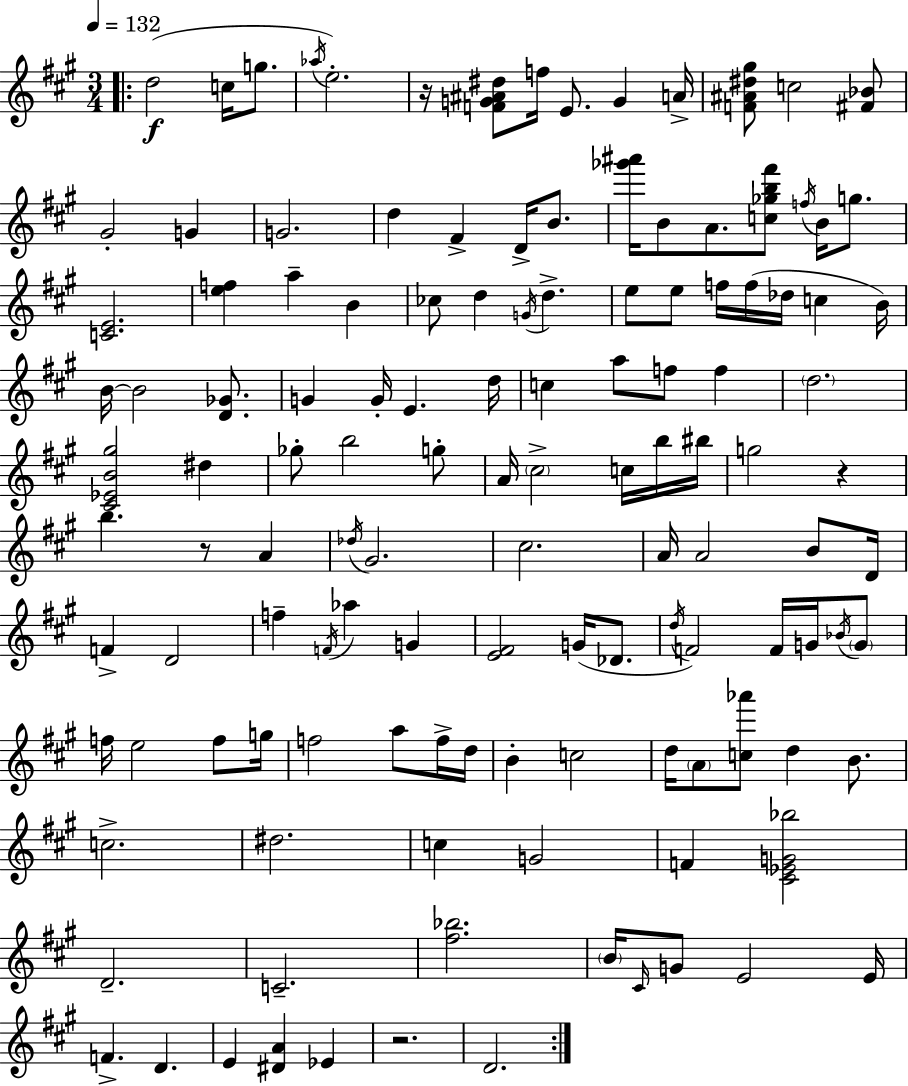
X:1
T:
M:3/4
L:1/8
Q:1/4=132
K:A
|: (!f!d4 =c/2 =g3/2 | {/_a/2} .e6) | z/2 [=F=G^A^d] =f/2 E3/2 =G2 !accent!=A/2 | [=F^A^dg] =c4 [^F_B] |
.G4 =G2 | =G6 | d2 !accent!F2 !accent!D/2 B3/2 | [_g'^a']/2 B =A3/2 [=c_gbf'] {/=f/2} B/2 =g3/2 |
[=CE]6 | [e=f]2 !tenuto!a2 B2 | _c d2 {/=G/2} !accent!d3 | e e =f/2 (=f/2 _d/2 =c2 B/2) |
B/2- B4 [D_G]3/2 | =G2 .=G/2 E3 d/2 | =c2 a =f =f2 | d6 |
[C_EBg]4 ^d2 | ._g b4 .=g | A/2 !accent!c4 =c/2 b/2 ^b/2 | =g4 z2 |
b3 z A2 | {/_d/2} G6 | c6 | A/2 A4 B D/2 |
!accent!=F2 D4 | !tenuto!=f2 {/=F/2} _a2 =G2 | [EF]4 (=G/2 _D3/2 | {/d/2} =F4) =F/2 =G/2 {/_B/2} =G |
=f/2 e4 =f =g/2 | =f4 a !accent!=f/2 d/2 | .B2 =c4 | d/2 A [=c_a'] d2 B3/2 |
!accent!=c6 | ^d6 | =c2 =G4 | =F2 [C_E=G_b]4 |
!tenuto!D6 | !tenuto!=C6 | [f_b]6 | B/2 {C/2} =G E4 E/2 |
!accent!=F3 D3 | E2 [^DA]2 _E2 | z6 | D6 :|